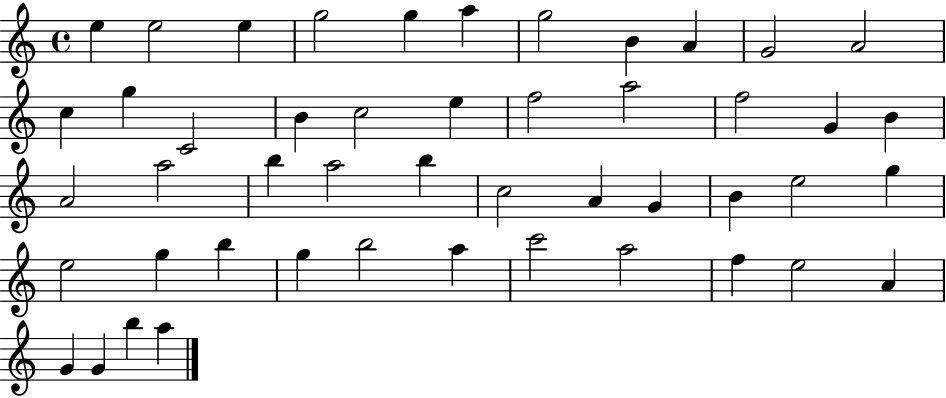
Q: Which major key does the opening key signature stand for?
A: C major